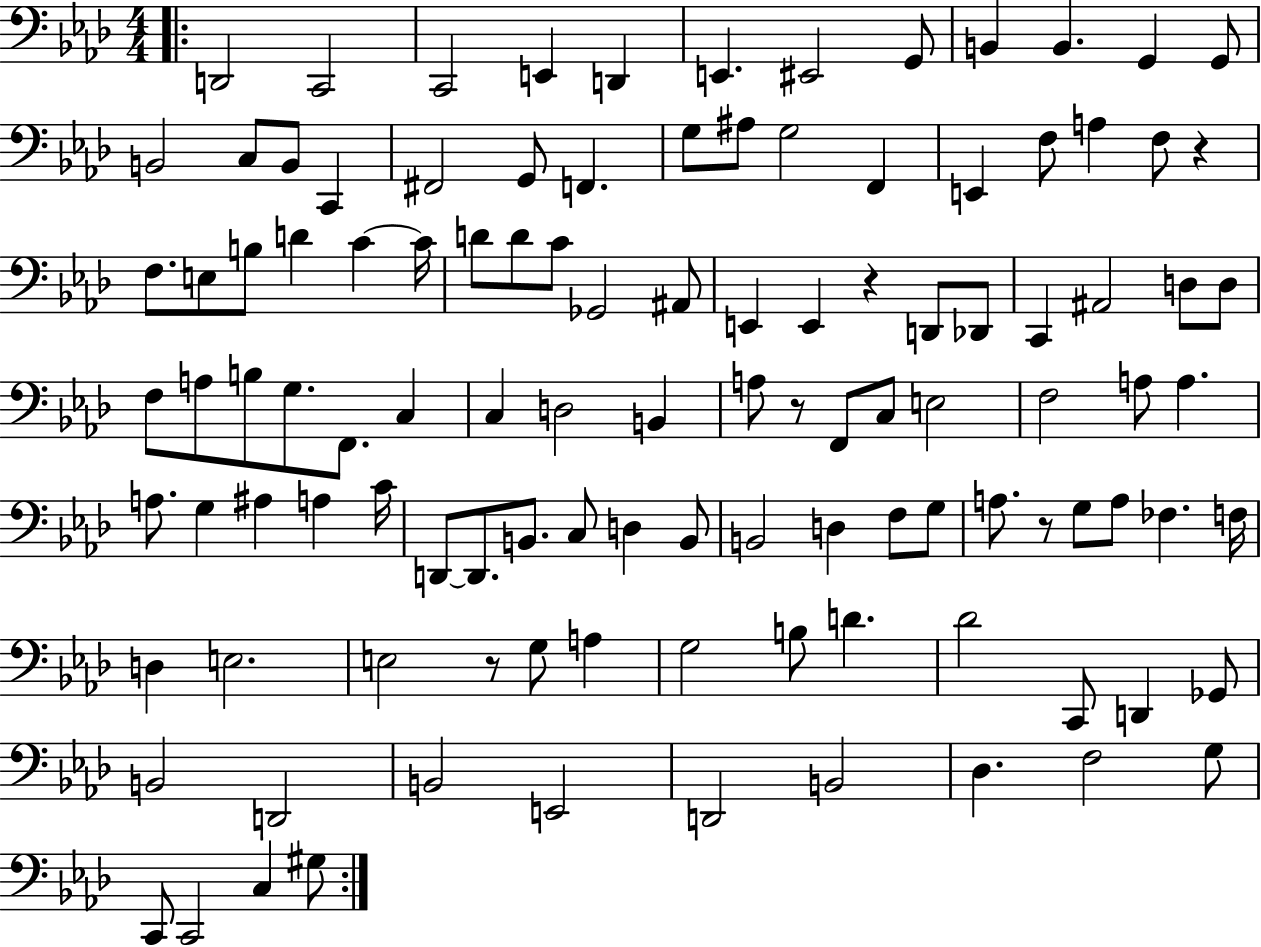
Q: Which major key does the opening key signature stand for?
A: Ab major